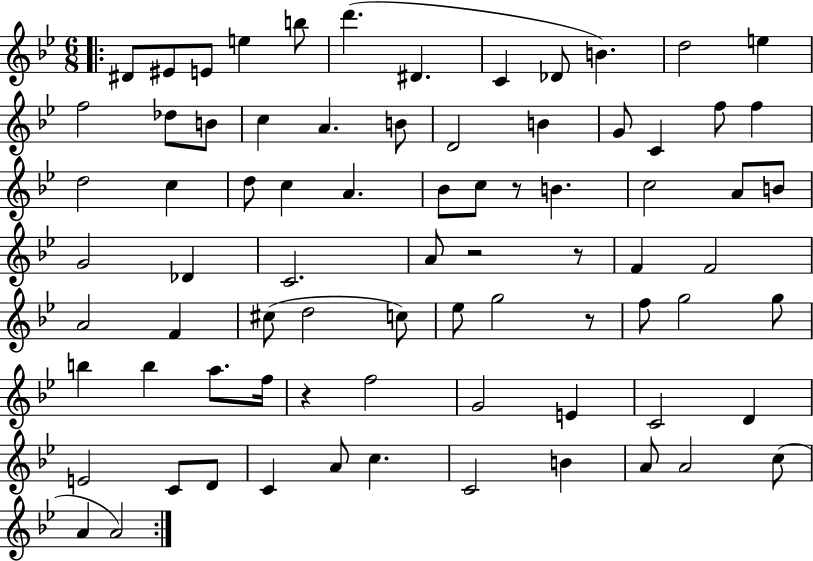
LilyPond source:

{
  \clef treble
  \numericTimeSignature
  \time 6/8
  \key bes \major
  \repeat volta 2 { \bar ".|:" dis'8 eis'8 e'8 e''4 b''8 | d'''4.( dis'4. | c'4 des'8 b'4.) | d''2 e''4 | \break f''2 des''8 b'8 | c''4 a'4. b'8 | d'2 b'4 | g'8 c'4 f''8 f''4 | \break d''2 c''4 | d''8 c''4 a'4. | bes'8 c''8 r8 b'4. | c''2 a'8 b'8 | \break g'2 des'4 | c'2. | a'8 r2 r8 | f'4 f'2 | \break a'2 f'4 | cis''8( d''2 c''8) | ees''8 g''2 r8 | f''8 g''2 g''8 | \break b''4 b''4 a''8. f''16 | r4 f''2 | g'2 e'4 | c'2 d'4 | \break e'2 c'8 d'8 | c'4 a'8 c''4. | c'2 b'4 | a'8 a'2 c''8( | \break a'4 a'2) | }
}